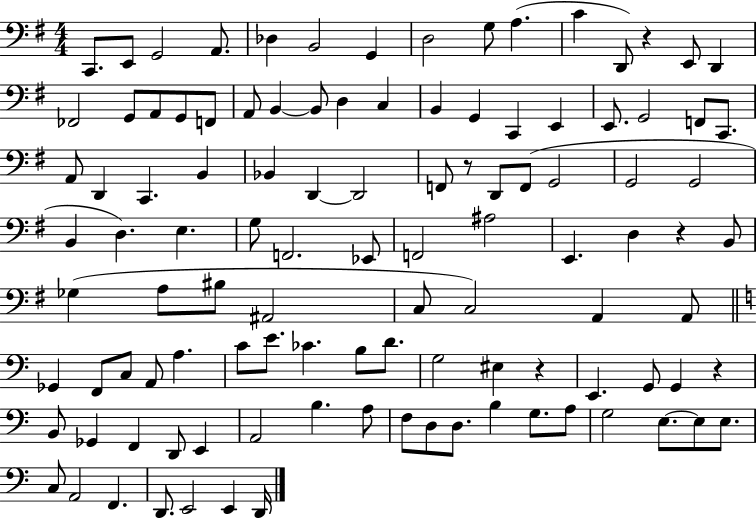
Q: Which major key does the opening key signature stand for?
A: G major